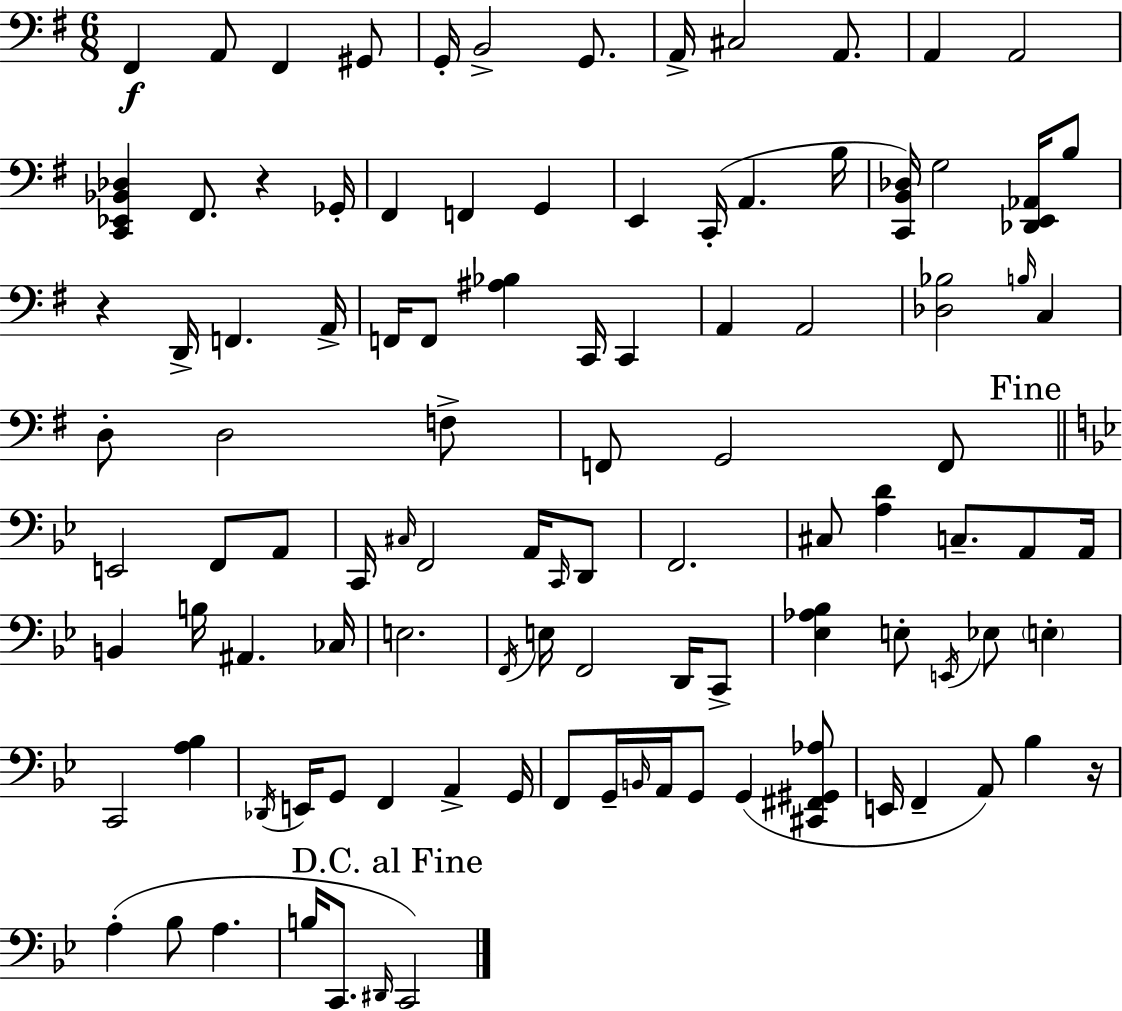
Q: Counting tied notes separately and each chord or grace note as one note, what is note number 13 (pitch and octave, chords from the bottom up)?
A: [C2,Eb2,Bb2,Db3]